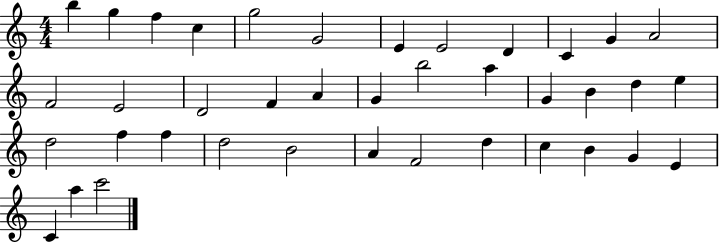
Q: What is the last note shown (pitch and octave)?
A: C6